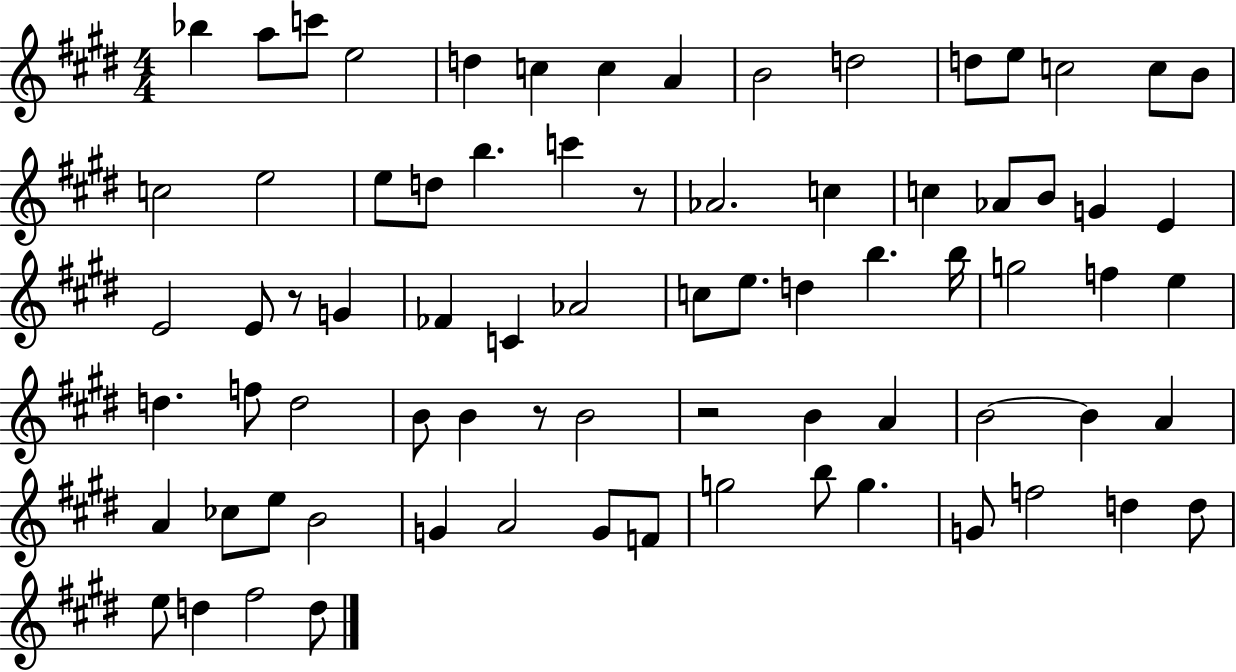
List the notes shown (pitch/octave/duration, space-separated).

Bb5/q A5/e C6/e E5/h D5/q C5/q C5/q A4/q B4/h D5/h D5/e E5/e C5/h C5/e B4/e C5/h E5/h E5/e D5/e B5/q. C6/q R/e Ab4/h. C5/q C5/q Ab4/e B4/e G4/q E4/q E4/h E4/e R/e G4/q Fb4/q C4/q Ab4/h C5/e E5/e. D5/q B5/q. B5/s G5/h F5/q E5/q D5/q. F5/e D5/h B4/e B4/q R/e B4/h R/h B4/q A4/q B4/h B4/q A4/q A4/q Cb5/e E5/e B4/h G4/q A4/h G4/e F4/e G5/h B5/e G5/q. G4/e F5/h D5/q D5/e E5/e D5/q F#5/h D5/e